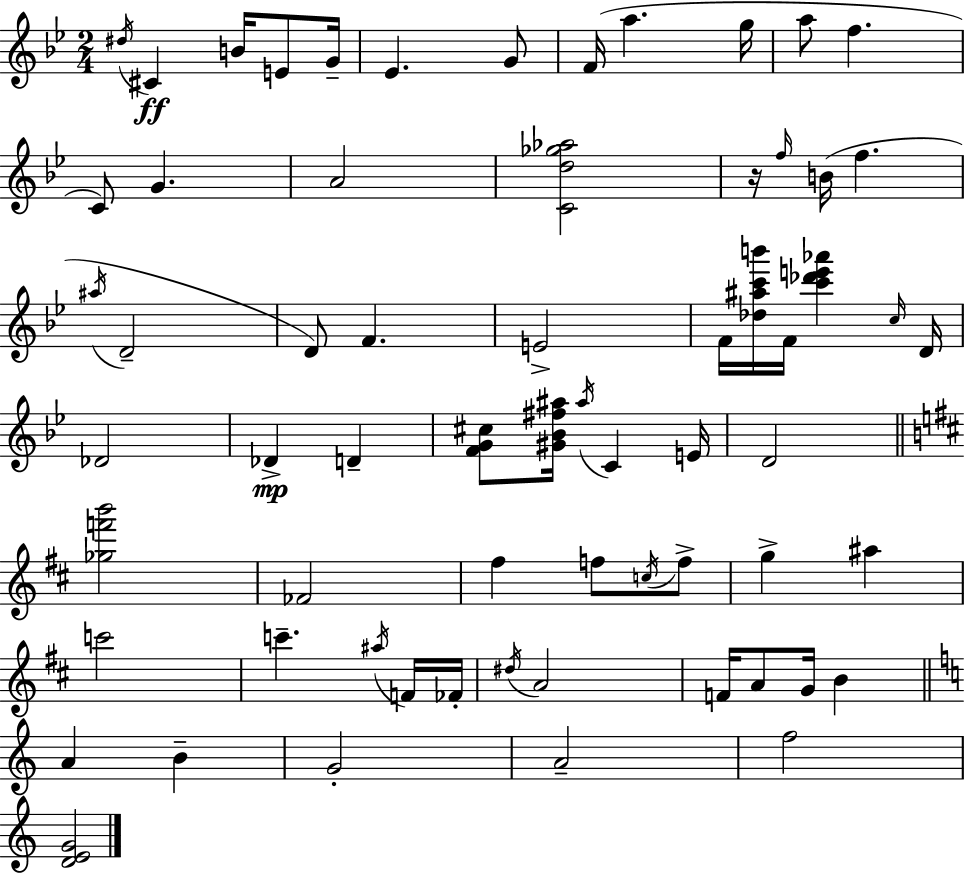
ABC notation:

X:1
T:
M:2/4
L:1/8
K:Bb
{/^d/2} !ff!^C2 =B/2 =E !tenuto!G/2 | E3 G | (F/2 a3 g/2 | a f3 |
C) G3 | A4 | [Cd_g_a]4 | z/2 {f/2} (=B/2 f3 |
{/^a/2} !tenuto!D4 | D) F3 | !accent!=E4 | F/2 [_d^ac'=b']/2 F/2 [c'_d'=e'_a']2 {c/2} =D/2 |
_D4 | !mp!!accent!_D2 !tenuto!=D2 | [FG^c] [^GB^f^a]/2 {/^a/2} =C2 =E/2 | D4 ||
K:D
[_g=f'b']4 | _F4 | f2 =f {/=c/2} !accent!=f | !accent!g2 ^a2 |
=c'4 | !tenuto!=c'3 {/^a/2} =F/2 ._F/2 | {/^d/2} A4 | =F/2 A G/2 B2 ||
K:C
A2 !tenuto!B2 | .G4 | !tenuto!A4 | f4 |
[DEG]4 |]